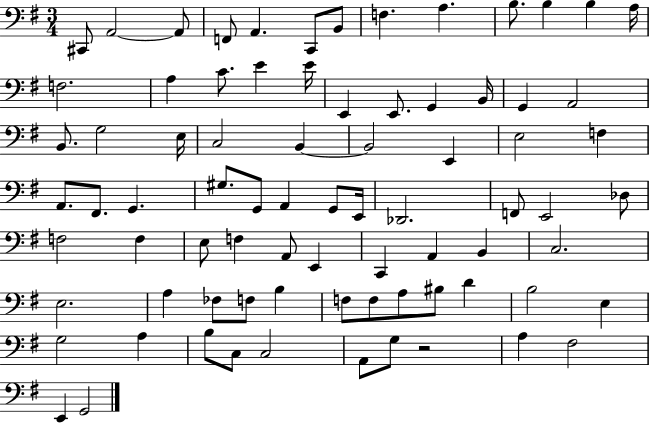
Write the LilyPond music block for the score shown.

{
  \clef bass
  \numericTimeSignature
  \time 3/4
  \key g \major
  cis,8 a,2~ a,8 | f,8 a,4. c,8 b,8 | f4. a4. | b8. b4 b4 a16 | \break f2. | a4 c'8. e'4 e'16 | e,4 e,8. g,4 b,16 | g,4 a,2 | \break b,8. g2 e16 | c2 b,4~ | b,2 e,4 | e2 f4 | \break a,8. fis,8. g,4. | gis8. g,8 a,4 g,8 e,16 | des,2. | f,8 e,2 des8 | \break f2 f4 | e8 f4 a,8 e,4 | c,4 a,4 b,4 | c2. | \break e2. | a4 fes8 f8 b4 | f8 f8 a8 bis8 d'4 | b2 e4 | \break g2 a4 | b8 c8 c2 | a,8 g8 r2 | a4 fis2 | \break e,4 g,2 | \bar "|."
}